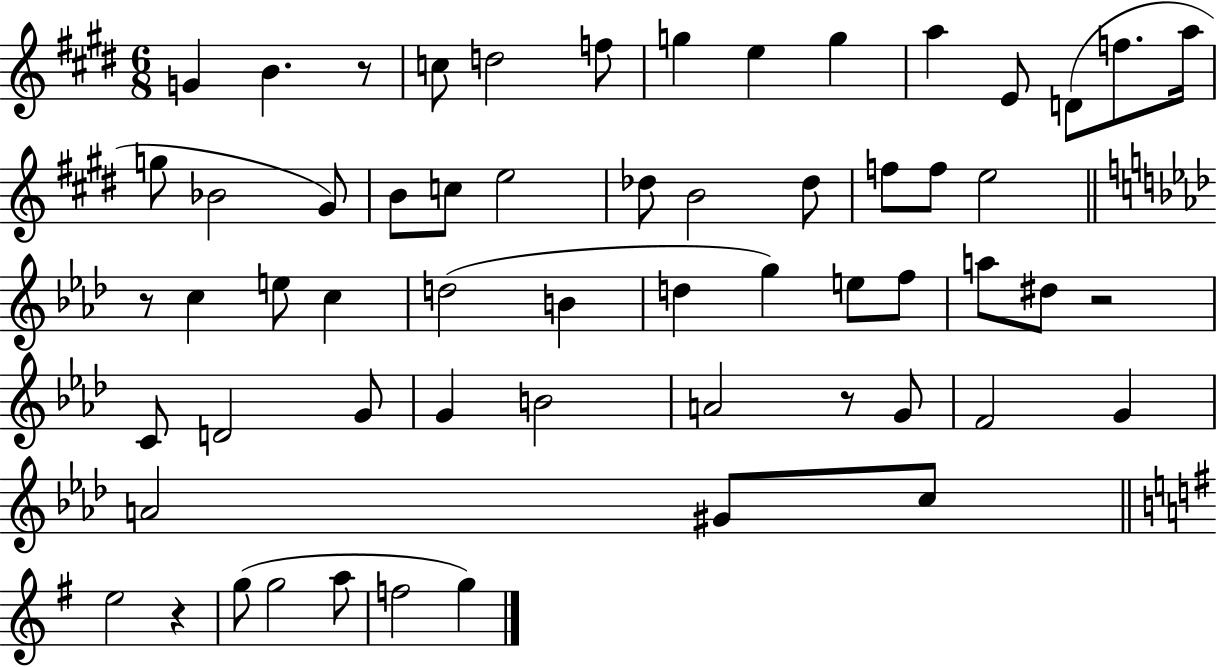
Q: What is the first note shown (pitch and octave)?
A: G4